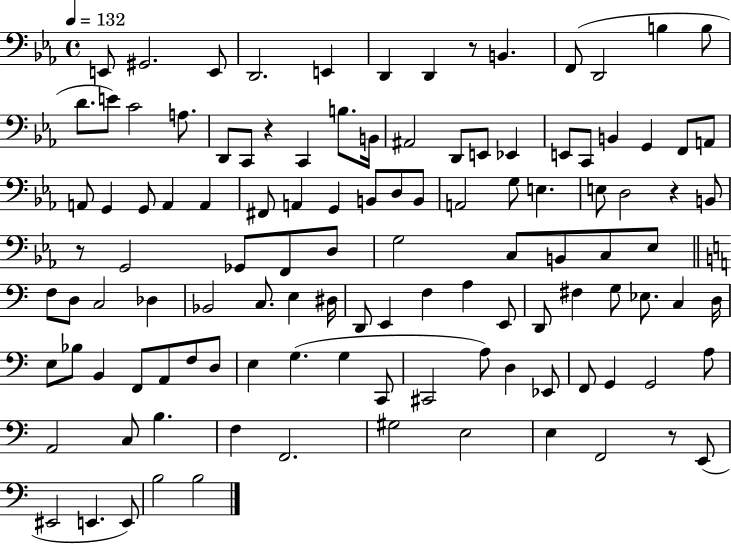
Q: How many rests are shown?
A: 5